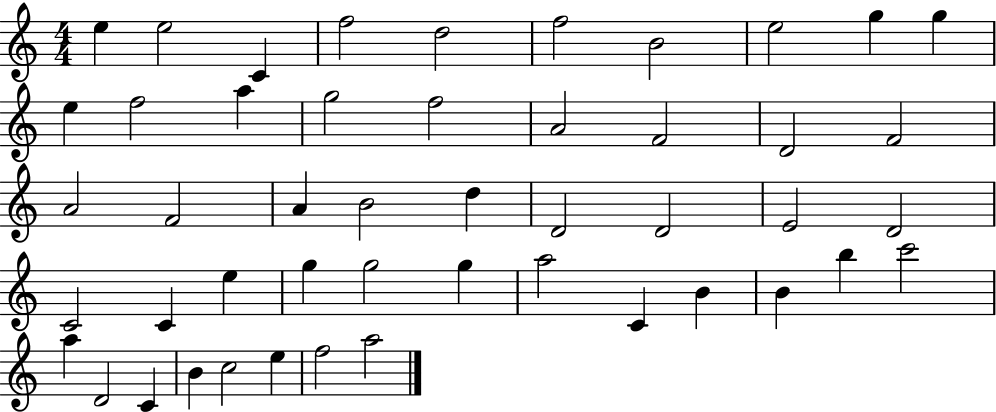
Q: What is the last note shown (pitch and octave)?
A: A5